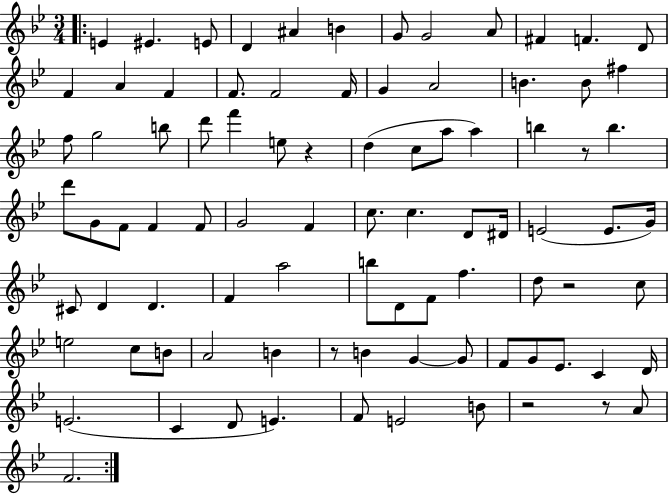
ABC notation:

X:1
T:
M:3/4
L:1/8
K:Bb
|: =E2 ^E3 =E | D2 ^A2 =B2 | G G4 A | ^F2 =F3 D |
F2 A2 F2 | F3/2 F4 F/2 | G2 A4 | =B3 =B ^f2 |
f g4 =b | d' f'2 =e z2 | (d2 c a a2) | =b2 z =b3 |
d' G F F2 F | G4 F2 | c3/2 c3 D ^D/2 | (=E4 =E3/2 G/2) |
^C D2 D3 | F2 a4 | =b D F f3 | d z4 c |
=e4 c =B | A4 =B2 | z =B2 G2- G | F G E3/2 C2 D/2 |
(=E6 | C2 D =E3) | F =E4 =B | z4 z A |
F6 :|